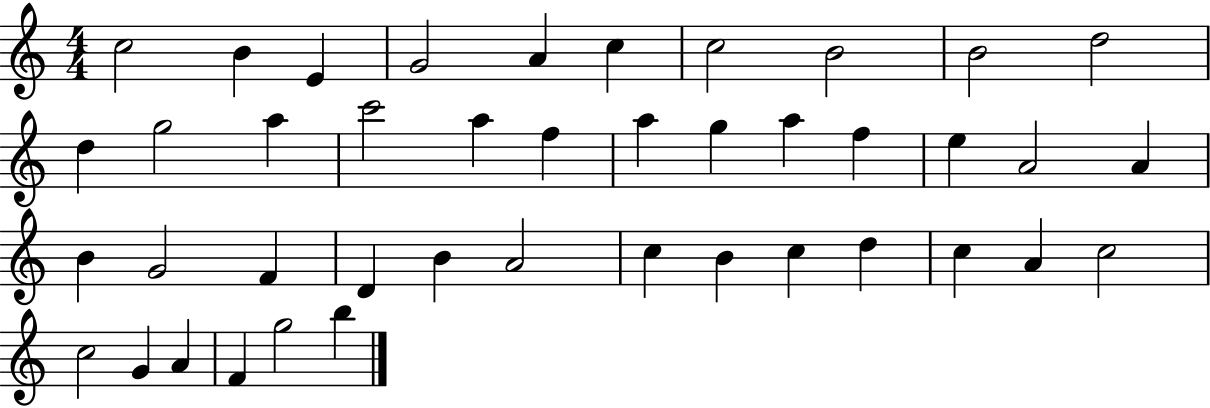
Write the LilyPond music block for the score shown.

{
  \clef treble
  \numericTimeSignature
  \time 4/4
  \key c \major
  c''2 b'4 e'4 | g'2 a'4 c''4 | c''2 b'2 | b'2 d''2 | \break d''4 g''2 a''4 | c'''2 a''4 f''4 | a''4 g''4 a''4 f''4 | e''4 a'2 a'4 | \break b'4 g'2 f'4 | d'4 b'4 a'2 | c''4 b'4 c''4 d''4 | c''4 a'4 c''2 | \break c''2 g'4 a'4 | f'4 g''2 b''4 | \bar "|."
}